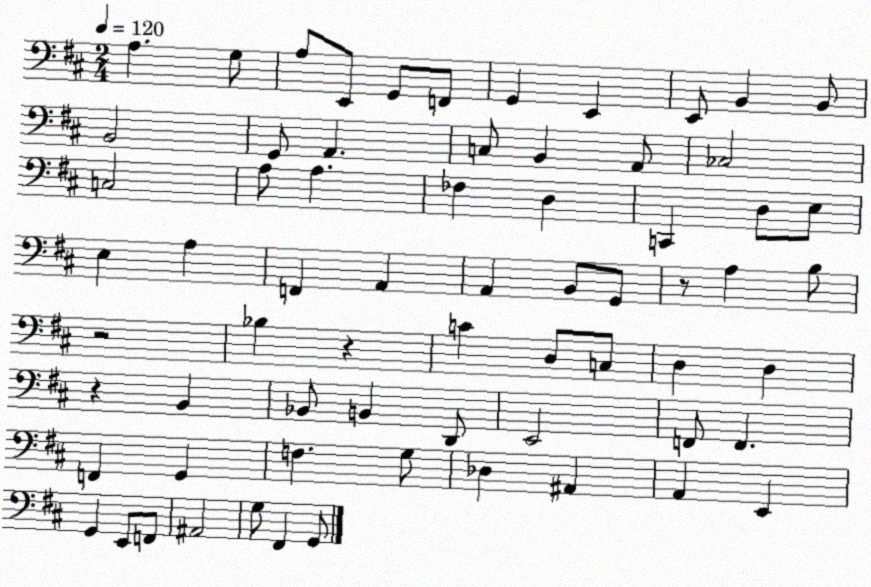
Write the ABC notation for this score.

X:1
T:
M:2/4
L:1/8
Q:1/4=120
K:D clef=bass
A,3 G, | A, E,, G,, =F,, | G,,2 E,,2 | E,, B,,2 B,, |
B,,4 | G,, A,,3 | =C, B,,2 A,, | _C,4 |
=C,4 | A, A,3 | _F,2 D,2 | =C,,2 D, E, |
E,2 A,2 | =F,,2 A,,2 | A,,2 B,, G,, | z A,2 B, |
z4 | _B,2 z2 | =C2 D, =C, | D,2 D,2 |
z2 B,,2 | _B,, =B,,2 D,, | E,,4 | =F,, =F,,3 |
=F,,2 G,,2 | =F,3 G, | _D,2 ^A,,2 | A,,2 E,,2 |
G,,2 E,, =F,, | ^A,,4 | G, F,,2 G,, |]